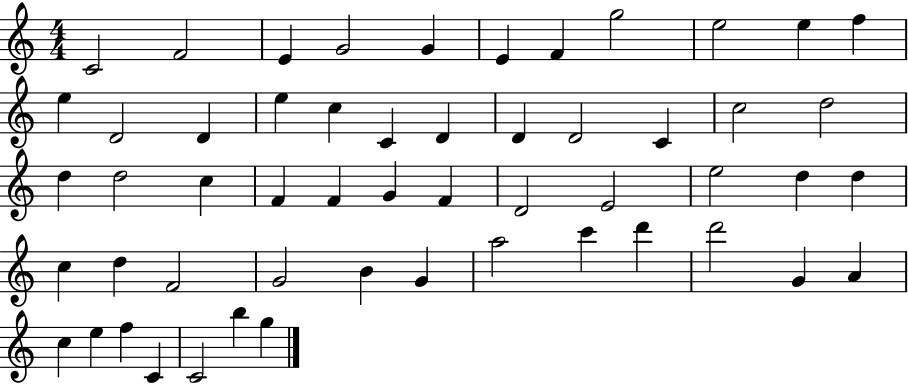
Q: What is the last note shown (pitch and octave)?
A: G5